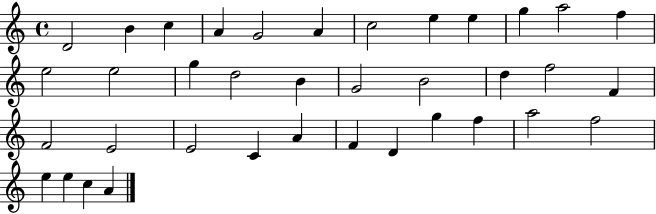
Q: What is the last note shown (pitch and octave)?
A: A4